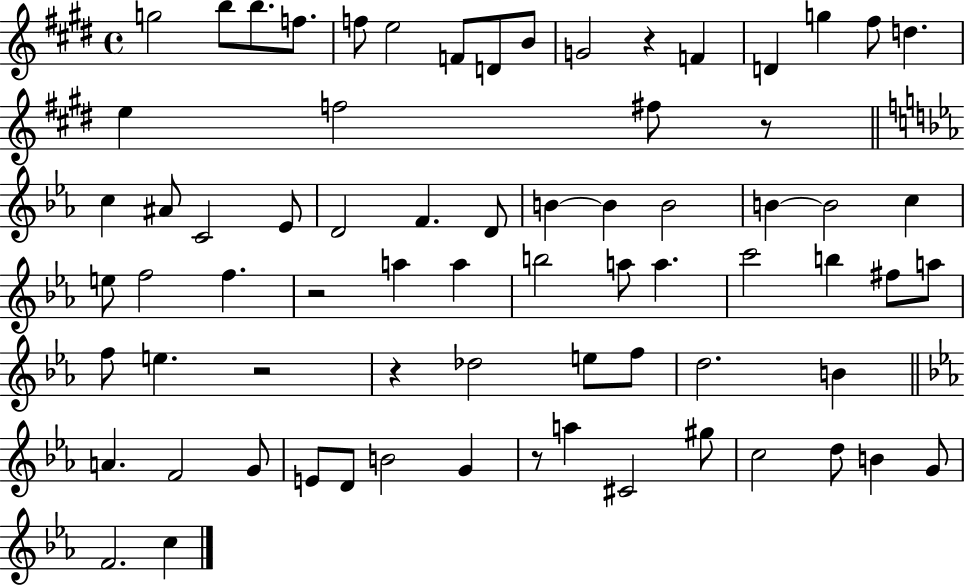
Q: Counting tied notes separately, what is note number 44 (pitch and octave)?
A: F5